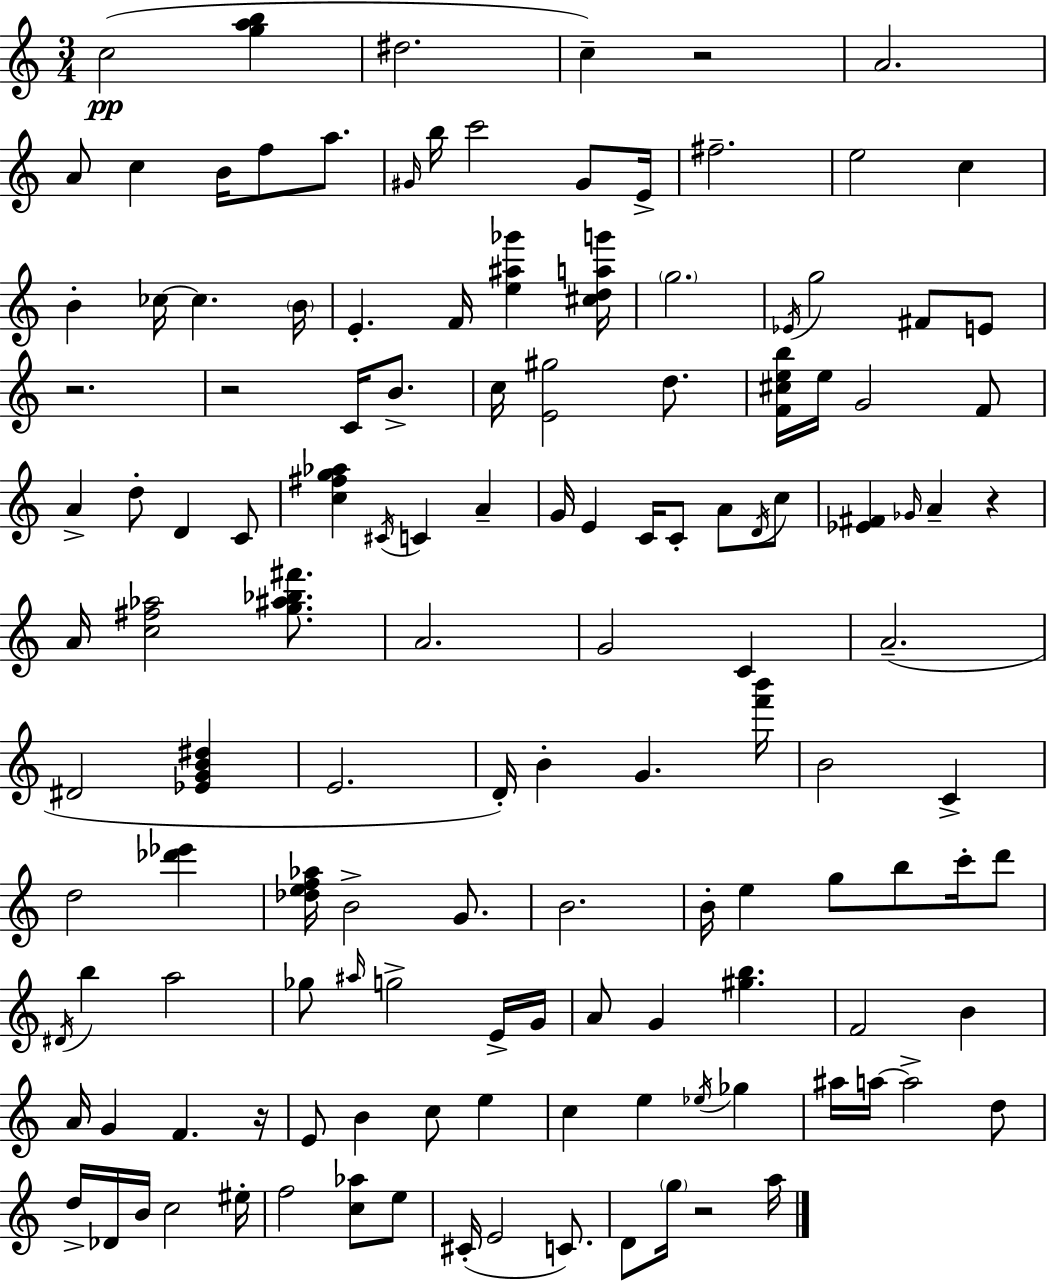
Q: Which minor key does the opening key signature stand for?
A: A minor